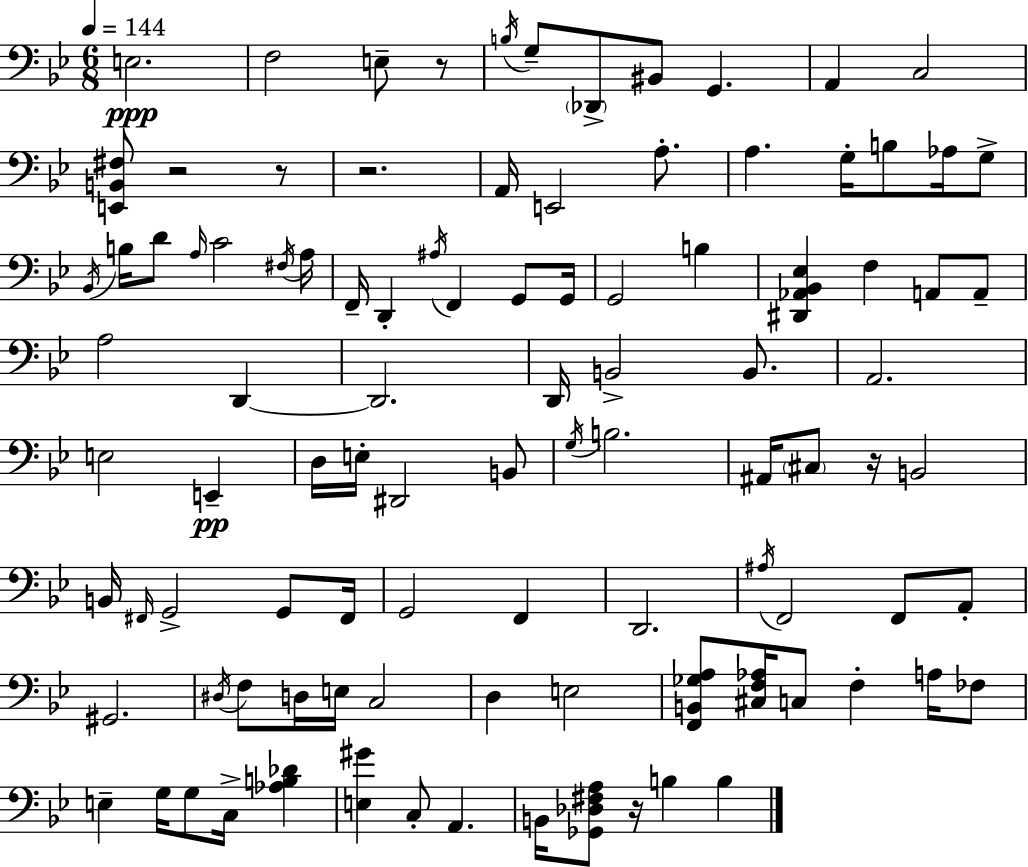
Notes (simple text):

E3/h. F3/h E3/e R/e {B3/s} G3/e Db2/e B#2/e G2/q. A2/q C3/h [E2,B2,F#3]/e R/h R/e R/h. A2/s E2/h A3/e. A3/q. G3/s B3/e Ab3/s G3/e {Bb2/s} B3/s D4/e {A3/s} C4/h {F#3/s} A3/s F2/s D2/q {A#3/s} F2/q G2/e G2/s G2/h B3/q [D#2,Ab2,Bb2,Eb3]/q F3/q A2/e A2/e A3/h D2/q D2/h. D2/s B2/h B2/e. A2/h. E3/h E2/q D3/s E3/s D#2/h B2/e {G3/s} B3/h. A#2/s C#3/e R/s B2/h B2/s {F#2/s} G2/h G2/e F#2/s G2/h F2/q D2/h. {A#3/s} F2/h F2/e A2/e G#2/h. {D#3/s} F3/e D3/s E3/s C3/h D3/q E3/h [F2,B2,Gb3,A3]/e [C#3,F3,Ab3]/s C3/e F3/q A3/s Fb3/e E3/q G3/s G3/e C3/s [Ab3,B3,Db4]/q [E3,G#4]/q C3/e A2/q. B2/s [Gb2,Db3,F#3,A3]/e R/s B3/q B3/q